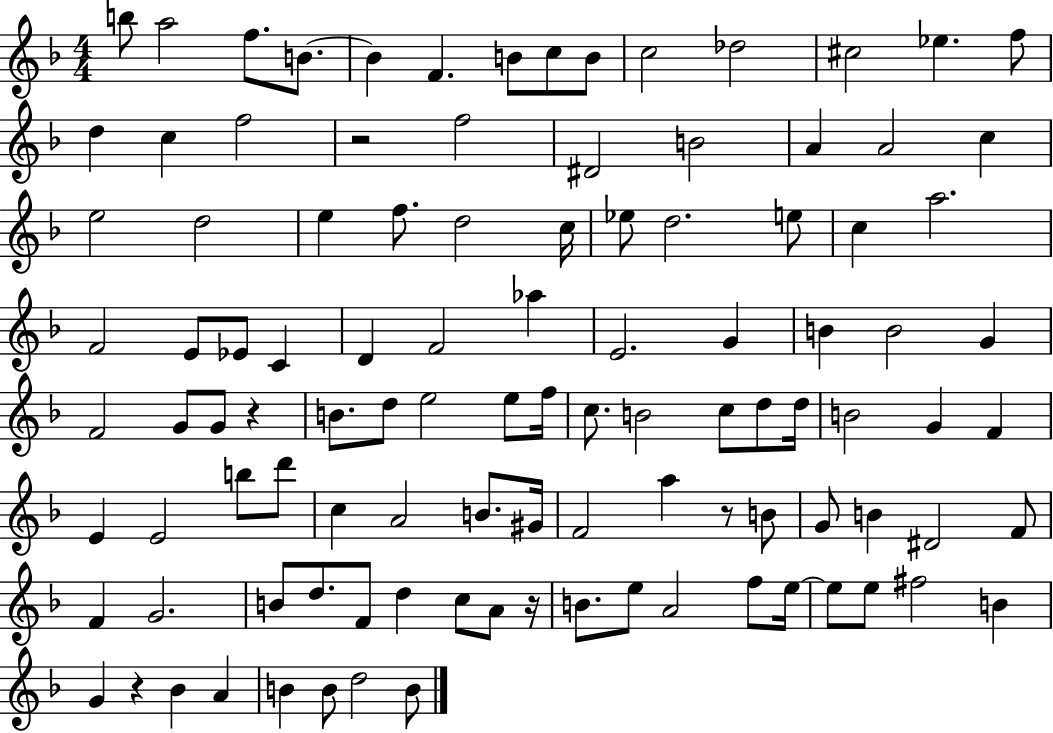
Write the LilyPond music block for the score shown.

{
  \clef treble
  \numericTimeSignature
  \time 4/4
  \key f \major
  b''8 a''2 f''8. b'8.~ | b'4 f'4. b'8 c''8 b'8 | c''2 des''2 | cis''2 ees''4. f''8 | \break d''4 c''4 f''2 | r2 f''2 | dis'2 b'2 | a'4 a'2 c''4 | \break e''2 d''2 | e''4 f''8. d''2 c''16 | ees''8 d''2. e''8 | c''4 a''2. | \break f'2 e'8 ees'8 c'4 | d'4 f'2 aes''4 | e'2. g'4 | b'4 b'2 g'4 | \break f'2 g'8 g'8 r4 | b'8. d''8 e''2 e''8 f''16 | c''8. b'2 c''8 d''8 d''16 | b'2 g'4 f'4 | \break e'4 e'2 b''8 d'''8 | c''4 a'2 b'8. gis'16 | f'2 a''4 r8 b'8 | g'8 b'4 dis'2 f'8 | \break f'4 g'2. | b'8 d''8. f'8 d''4 c''8 a'8 r16 | b'8. e''8 a'2 f''8 e''16~ | e''8 e''8 fis''2 b'4 | \break g'4 r4 bes'4 a'4 | b'4 b'8 d''2 b'8 | \bar "|."
}